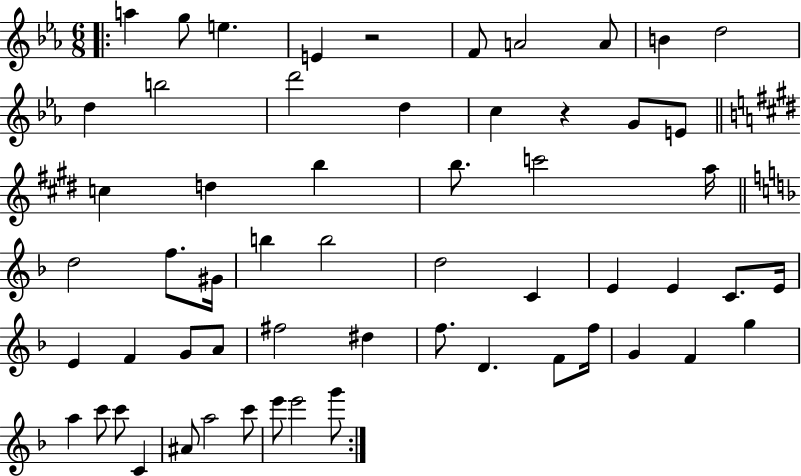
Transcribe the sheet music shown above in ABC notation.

X:1
T:
M:6/8
L:1/8
K:Eb
|: =a2 g =e3 | =E2 z4 | F =A4 =A | =B2 d4 |
d2 =b4 | d'4 d2 | c2 z2 G =E ||
K:E
=c2 =d2 b2 | b3/2 =c'4 a/2 ||
K:F
d4 f3/2 ^G/2 | =b2 =b4 | d4 C2 | E2 E2 C3/2 E/2 |
E2 F2 G A | ^f4 ^d2 | f3/2 D3 F f/2 | G2 F2 g2 |
a2 c' c' C2 | ^A =a4 c' | e' e'4 g' :|